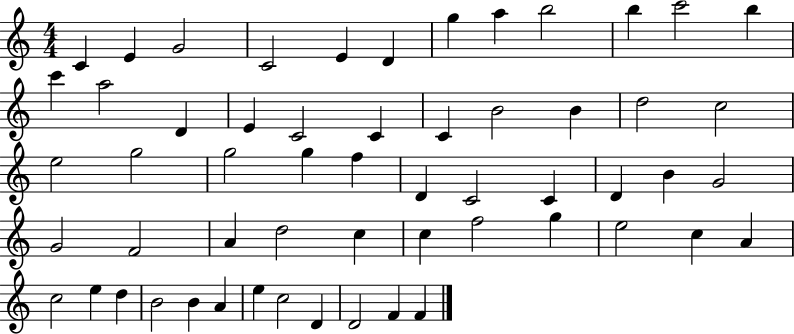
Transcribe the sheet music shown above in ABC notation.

X:1
T:
M:4/4
L:1/8
K:C
C2 E2 G4 | C4 E2 D2 | g2 a2 b4 | b2 c'4 b2 |
c'2 a4 D2 | E2 C4 C2 | C2 B4 B2 | d4 c4 |
e4 g4 | g4 g2 f2 | D2 C4 C2 | D2 B2 G4 |
G4 F4 | A2 d4 c2 | c2 f4 g2 | e4 c2 A2 |
c4 e2 d2 | B4 B2 A2 | e2 c4 D2 | D4 F2 F2 |]